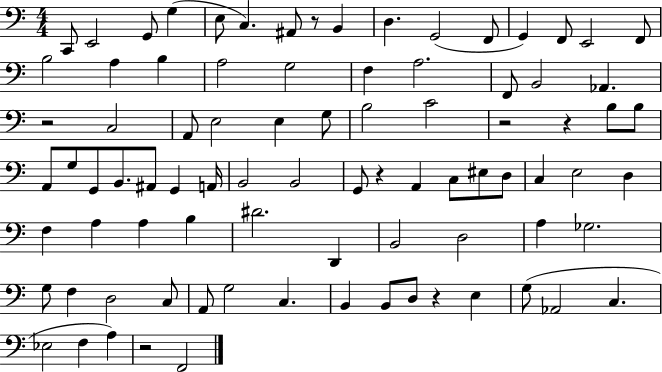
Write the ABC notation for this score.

X:1
T:
M:4/4
L:1/8
K:C clef=bass
C,, E,,4 G,, (G,2 | E, C,3) ^A,, z B,,2 | D,3 (G,,4 F,, | G,,2) F,, E,,4 F,, |
B,4 A,2 B,2 | A,4 G,4 | F,2 A,6 | F,, B,,4 _A,,3 |
z4 C,4 | A,, E,4 E,2 G, | B,4 C4 | z4 z2 B, B, |
A,, G, G,, B,,3/2 ^A,, G,,2 =A,,/2 | B,,4 B,,4 | G,, z2 A,,2 C, ^E, D, | C,2 E,4 D,2 |
F,2 A,2 A,2 B,2 | ^D6 =D,,2 | B,,4 D,4 | A,2 _G,6 |
G, F,2 D,4 C, | A,, G,4 C,3 | B,,2 B,, D, z2 E,2 | (G, _A,,4 C,3 |
_E,4 F,2 A,2) | z4 F,,4 |]